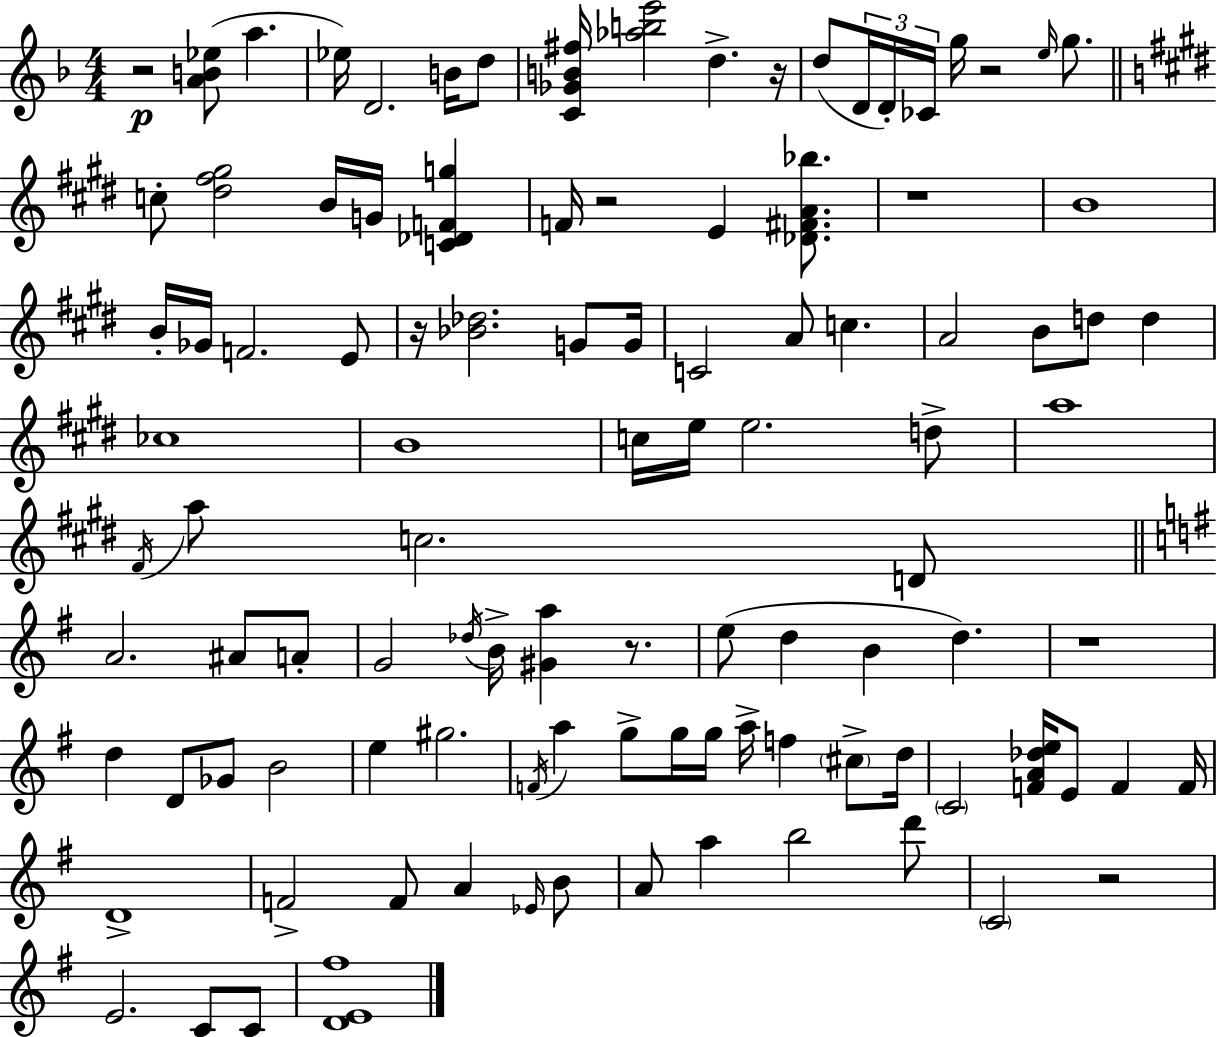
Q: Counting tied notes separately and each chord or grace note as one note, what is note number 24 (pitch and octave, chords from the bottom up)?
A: [Db4,F#4,A4,Bb5]